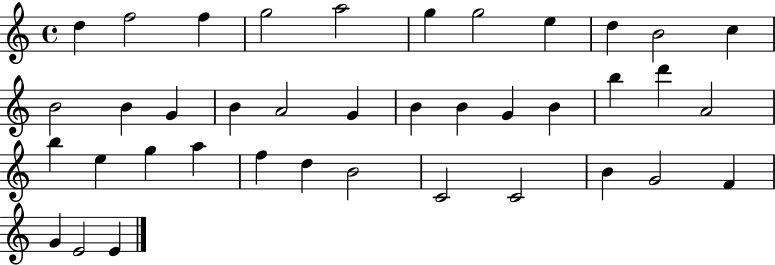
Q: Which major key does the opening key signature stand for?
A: C major